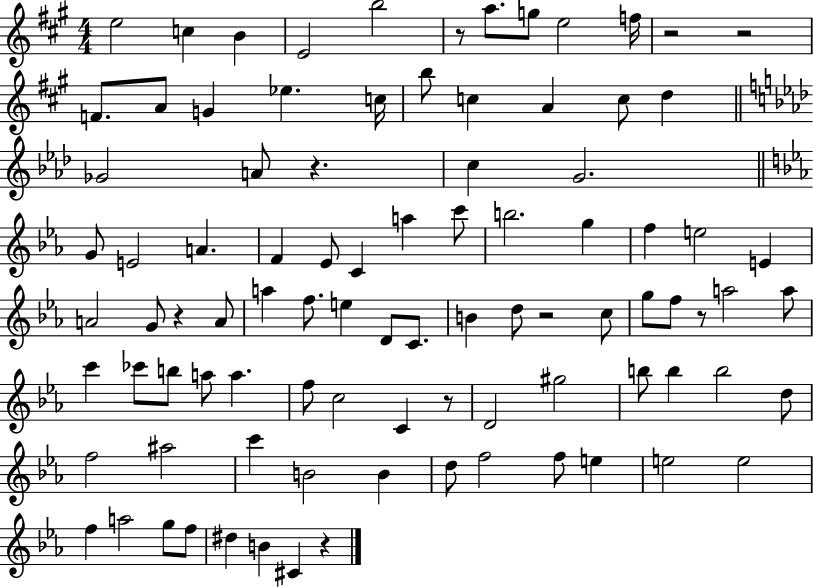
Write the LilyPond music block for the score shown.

{
  \clef treble
  \numericTimeSignature
  \time 4/4
  \key a \major
  e''2 c''4 b'4 | e'2 b''2 | r8 a''8. g''8 e''2 f''16 | r2 r2 | \break f'8. a'8 g'4 ees''4. c''16 | b''8 c''4 a'4 c''8 d''4 | \bar "||" \break \key f \minor ges'2 a'8 r4. | c''4 g'2. | \bar "||" \break \key c \minor g'8 e'2 a'4. | f'4 ees'8 c'4 a''4 c'''8 | b''2. g''4 | f''4 e''2 e'4 | \break a'2 g'8 r4 a'8 | a''4 f''8. e''4 d'8 c'8. | b'4 d''8 r2 c''8 | g''8 f''8 r8 a''2 a''8 | \break c'''4 ces'''8 b''8 a''8 a''4. | f''8 c''2 c'4 r8 | d'2 gis''2 | b''8 b''4 b''2 d''8 | \break f''2 ais''2 | c'''4 b'2 b'4 | d''8 f''2 f''8 e''4 | e''2 e''2 | \break f''4 a''2 g''8 f''8 | dis''4 b'4 cis'4 r4 | \bar "|."
}